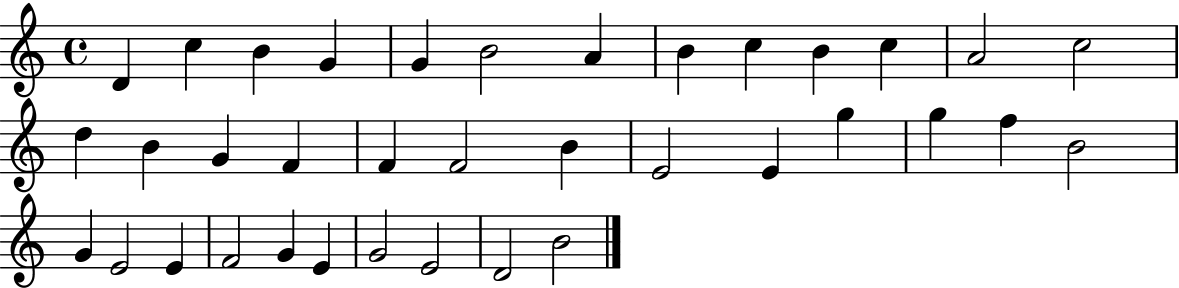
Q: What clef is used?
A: treble